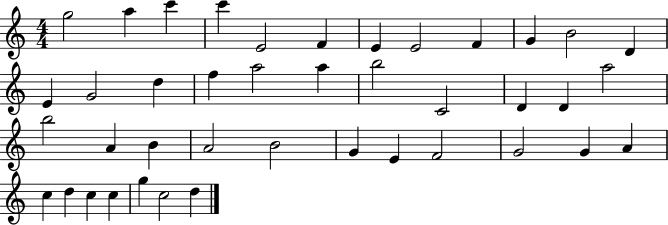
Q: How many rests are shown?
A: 0